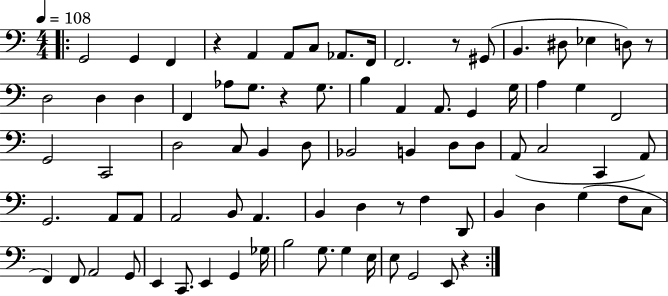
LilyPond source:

{
  \clef bass
  \numericTimeSignature
  \time 4/4
  \key c \major
  \tempo 4 = 108
  \repeat volta 2 { \bar ".|:" g,2 g,4 f,4 | r4 a,4 a,8 c8 aes,8. f,16 | f,2. r8 gis,8( | b,4. dis8 ees4 d8) r8 | \break d2 d4 d4 | f,4 aes8 g8. r4 g8. | b4 a,4 a,8. g,4 g16 | a4 g4 f,2 | \break g,2 c,2 | d2 c8 b,4 d8 | bes,2 b,4 d8 d8 | a,8( c2 c,4 a,8) | \break g,2. a,8 a,8 | a,2 b,8 a,4. | b,4 d4 r8 f4 d,8 | b,4 d4 g4( f8 c8 | \break f,4) f,8 a,2 g,8 | e,4 c,8. e,4 g,4 ges16 | b2 g8. g4 e16 | e8 g,2 e,8 r4 | \break }
}